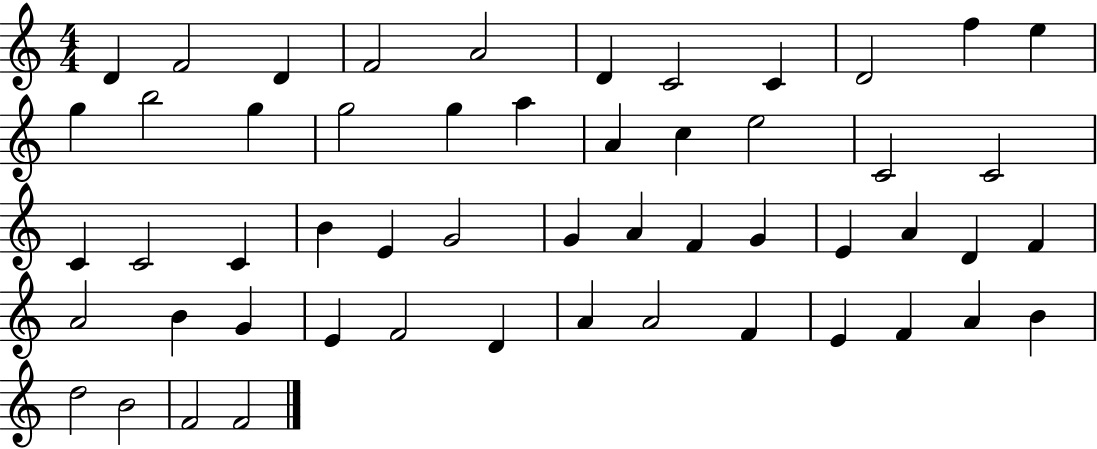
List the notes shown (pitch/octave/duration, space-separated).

D4/q F4/h D4/q F4/h A4/h D4/q C4/h C4/q D4/h F5/q E5/q G5/q B5/h G5/q G5/h G5/q A5/q A4/q C5/q E5/h C4/h C4/h C4/q C4/h C4/q B4/q E4/q G4/h G4/q A4/q F4/q G4/q E4/q A4/q D4/q F4/q A4/h B4/q G4/q E4/q F4/h D4/q A4/q A4/h F4/q E4/q F4/q A4/q B4/q D5/h B4/h F4/h F4/h